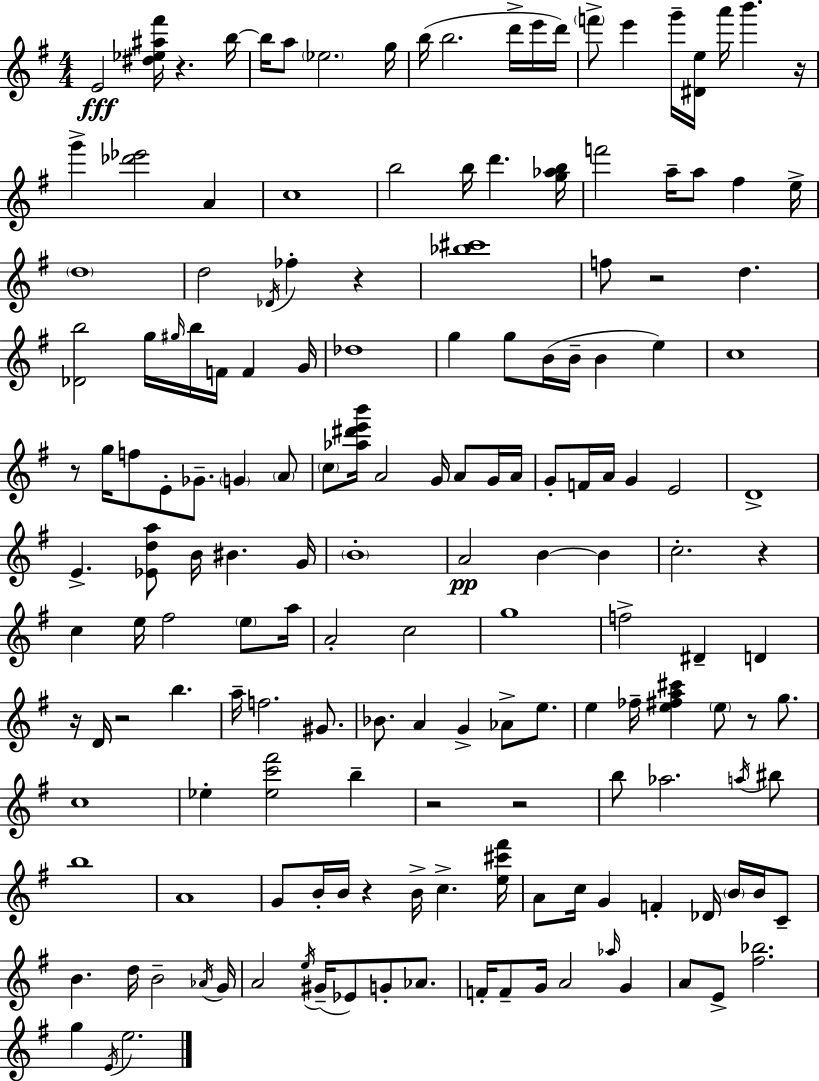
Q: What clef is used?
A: treble